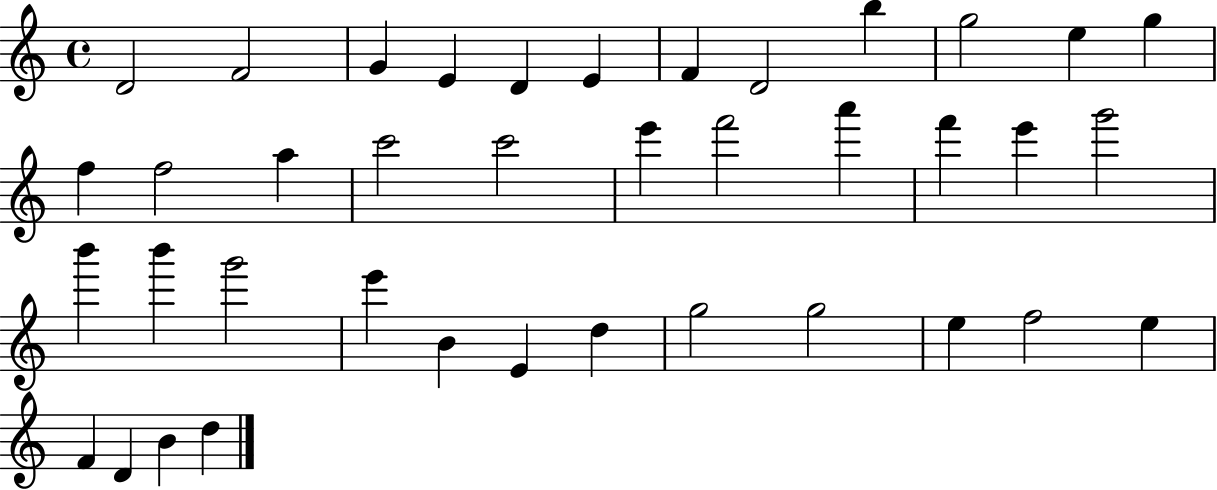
D4/h F4/h G4/q E4/q D4/q E4/q F4/q D4/h B5/q G5/h E5/q G5/q F5/q F5/h A5/q C6/h C6/h E6/q F6/h A6/q F6/q E6/q G6/h B6/q B6/q G6/h E6/q B4/q E4/q D5/q G5/h G5/h E5/q F5/h E5/q F4/q D4/q B4/q D5/q